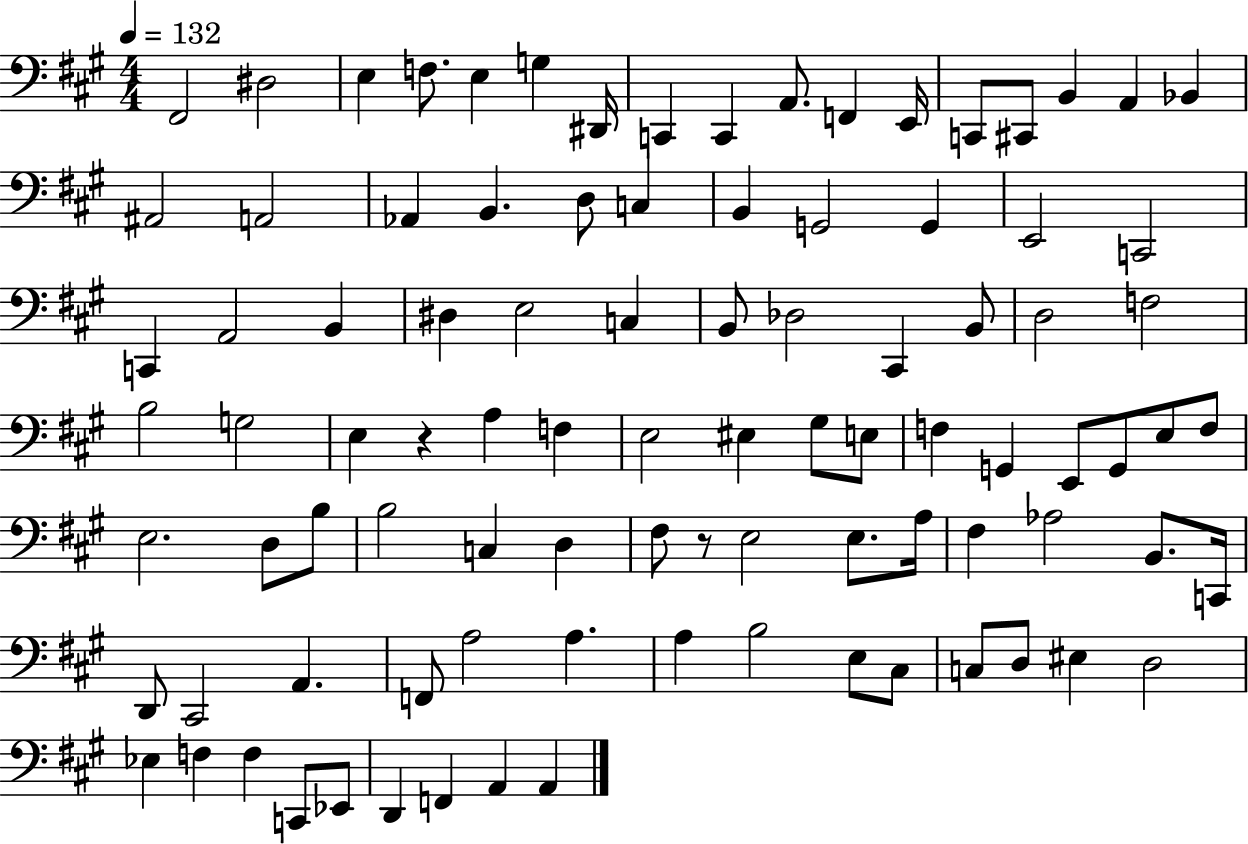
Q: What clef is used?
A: bass